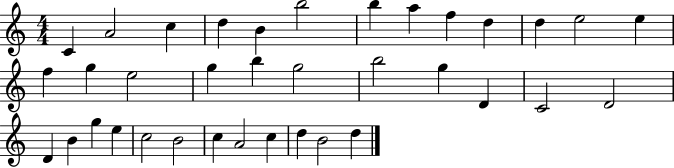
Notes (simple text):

C4/q A4/h C5/q D5/q B4/q B5/h B5/q A5/q F5/q D5/q D5/q E5/h E5/q F5/q G5/q E5/h G5/q B5/q G5/h B5/h G5/q D4/q C4/h D4/h D4/q B4/q G5/q E5/q C5/h B4/h C5/q A4/h C5/q D5/q B4/h D5/q